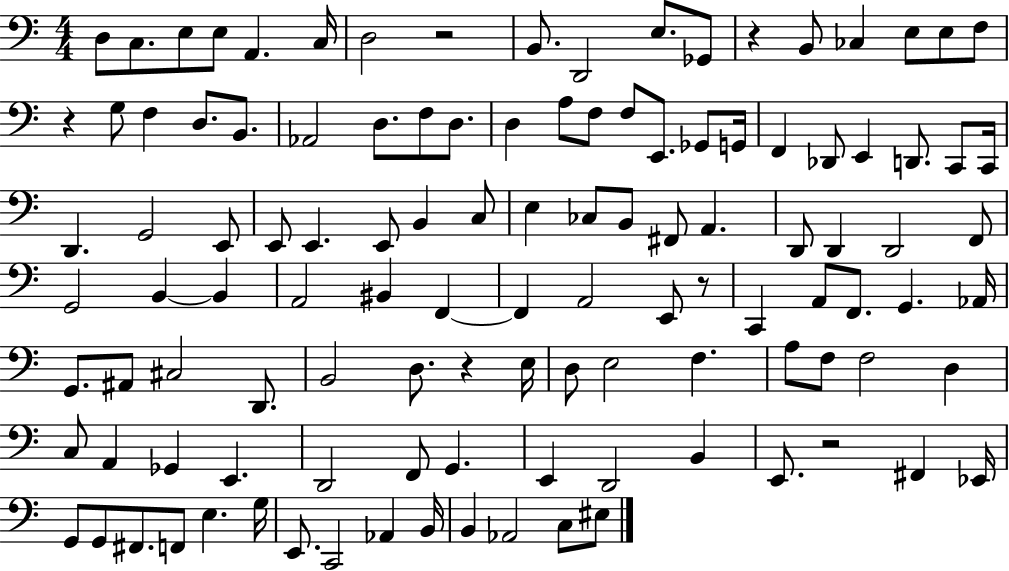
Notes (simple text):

D3/e C3/e. E3/e E3/e A2/q. C3/s D3/h R/h B2/e. D2/h E3/e. Gb2/e R/q B2/e Cb3/q E3/e E3/e F3/e R/q G3/e F3/q D3/e. B2/e. Ab2/h D3/e. F3/e D3/e. D3/q A3/e F3/e F3/e E2/e. Gb2/e G2/s F2/q Db2/e E2/q D2/e. C2/e C2/s D2/q. G2/h E2/e E2/e E2/q. E2/e B2/q C3/e E3/q Cb3/e B2/e F#2/e A2/q. D2/e D2/q D2/h F2/e G2/h B2/q B2/q A2/h B#2/q F2/q F2/q A2/h E2/e R/e C2/q A2/e F2/e. G2/q. Ab2/s G2/e. A#2/e C#3/h D2/e. B2/h D3/e. R/q E3/s D3/e E3/h F3/q. A3/e F3/e F3/h D3/q C3/e A2/q Gb2/q E2/q. D2/h F2/e G2/q. E2/q D2/h B2/q E2/e. R/h F#2/q Eb2/s G2/e G2/e F#2/e. F2/e E3/q. G3/s E2/e. C2/h Ab2/q B2/s B2/q Ab2/h C3/e E#3/e